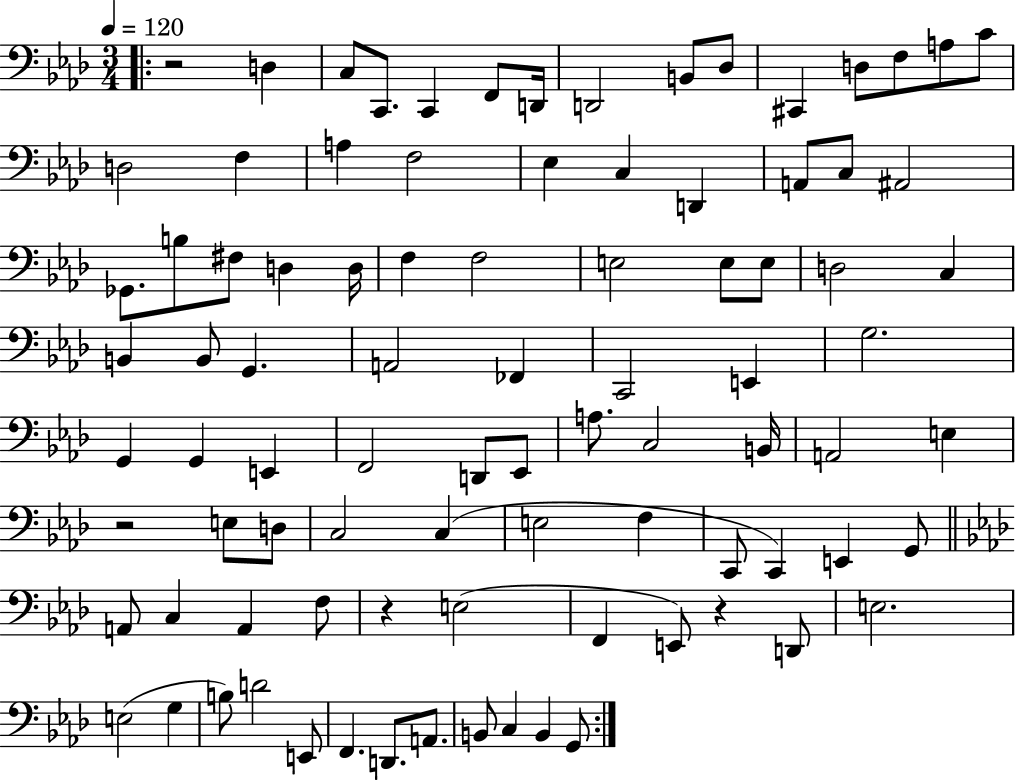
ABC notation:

X:1
T:
M:3/4
L:1/8
Q:1/4=120
K:Ab clef=bass
|: z4 =D,2 | C, C,,3/2 C,,2 F,, =D,,/2 | =D,,4 =B,, _D, | ^C,,2 =D, F, =A, =C |
=D,4 F,2 | =A,2 F,4 | E,2 C,2 =D,,2 | =A,, C, ^A,,4 |
_G,,3/2 =B, ^F, =D,2 =D,/2 | F,2 F,4 | =E,4 =E, =E, | =D,4 C,2 |
=B,,2 =B,, G,,3 | =A,,4 _F,,2 | C,,4 =E,,2 | G,6 |
G,,2 G,,2 =E,,2 | F,,4 =D,, E,, | =A,3/2 C,4 =B,,/2 | =A,,4 =E,2 |
z4 =E, =D, | C,4 (C,2 | =E,4 F,2 | C,, C,,2) =E,,2 G,, ||
K:Fm clef=bass
=A,, C,2 =A,,2 F, | z2 (=E,4 | F,,2 =E,,) z2 =D,, | =E,6 |
(=E,4 G,2 | =B,) =D4 =E,, | F,,3 =D,,3/2 =A,,3/2 | =B,, C,2 =B,,2 G,, :|